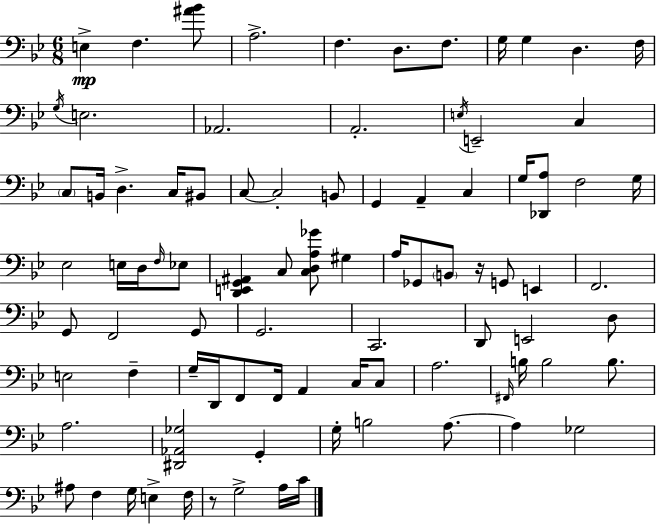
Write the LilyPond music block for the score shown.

{
  \clef bass
  \numericTimeSignature
  \time 6/8
  \key bes \major
  e4->\mp f4. <ais' bes'>8 | a2.-> | f4. d8. f8. | g16 g4 d4. f16 | \break \acciaccatura { g16 } e2. | aes,2. | a,2.-. | \acciaccatura { e16 } e,2-- c4 | \break \parenthesize c8 b,16 d4.-> c16 bis,8 | c8~ c2-. b,8 | g,4 a,4-- c4 | g16 <des, a>8 f2 g16 | \break ees2 e16 d16 \grace { f16 } ees8 | <d, e, g, ais,>4 c8 <c d a ges'>8 gis4 | a16 ges,8 \parenthesize b,8 r16 g,8 e,4 | f,2. | \break g,8 f,2 g,8 | g,2. | c,2. | d,8 e,2 d8 | \break e2 f4-- | g16-- d,16 f,8 f,16 a,4 c16 c8 | a2. | \grace { fis,16 } b16 b2 b8. | \break a2. | <dis, aes, ges>2 g,4-. | g16-. b2 a8.~ | a4 ges2 | \break ais8 f4 g16 e4-> f16 | r8 g2-> a16 c'16 | \bar "|."
}